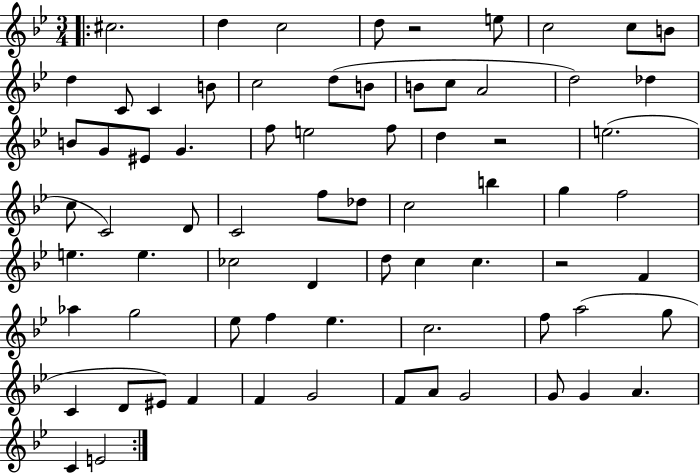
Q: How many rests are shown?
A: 3